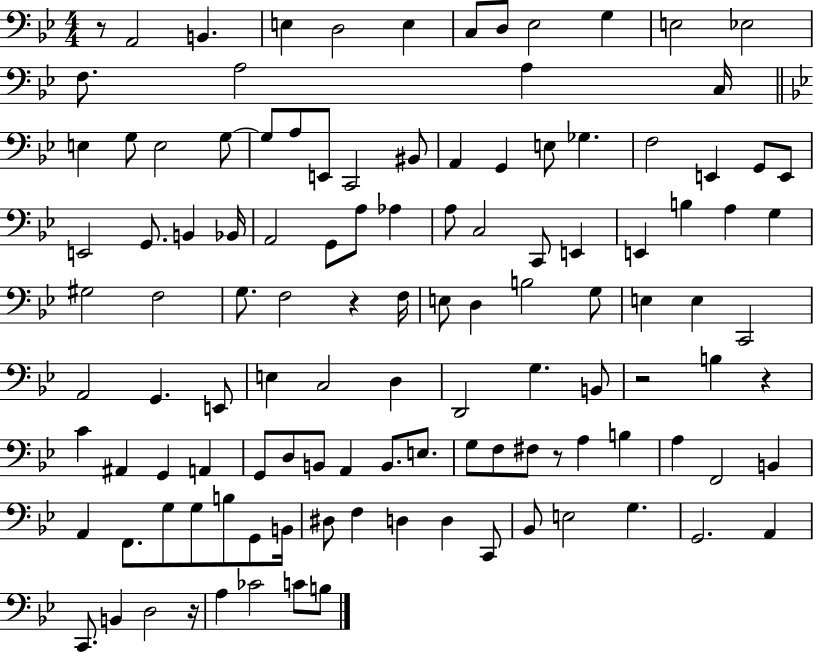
{
  \clef bass
  \numericTimeSignature
  \time 4/4
  \key bes \major
  r8 a,2 b,4. | e4 d2 e4 | c8 d8 ees2 g4 | e2 ees2 | \break f8. a2 a4 c16 | \bar "||" \break \key bes \major e4 g8 e2 g8~ | g8 a8 e,8 c,2 bis,8 | a,4 g,4 e8 ges4. | f2 e,4 g,8 e,8 | \break e,2 g,8. b,4 bes,16 | a,2 g,8 a8 aes4 | a8 c2 c,8 e,4 | e,4 b4 a4 g4 | \break gis2 f2 | g8. f2 r4 f16 | e8 d4 b2 g8 | e4 e4 c,2 | \break a,2 g,4. e,8 | e4 c2 d4 | d,2 g4. b,8 | r2 b4 r4 | \break c'4 ais,4 g,4 a,4 | g,8 d8 b,8 a,4 b,8. e8. | g8 f8 fis8 r8 a4 b4 | a4 f,2 b,4 | \break a,4 f,8. g8 g8 b8 g,8 b,16 | dis8 f4 d4 d4 c,8 | bes,8 e2 g4. | g,2. a,4 | \break c,8. b,4 d2 r16 | a4 ces'2 c'8 b8 | \bar "|."
}